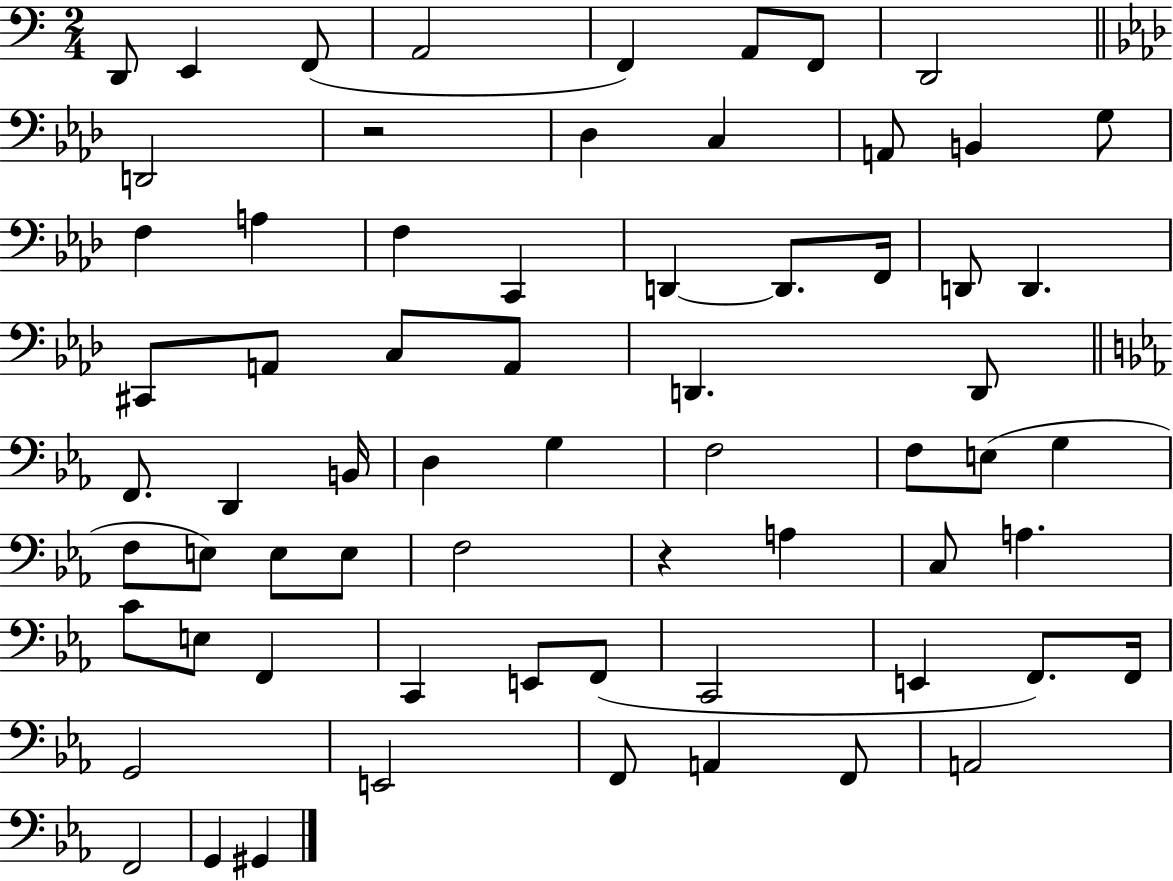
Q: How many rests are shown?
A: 2